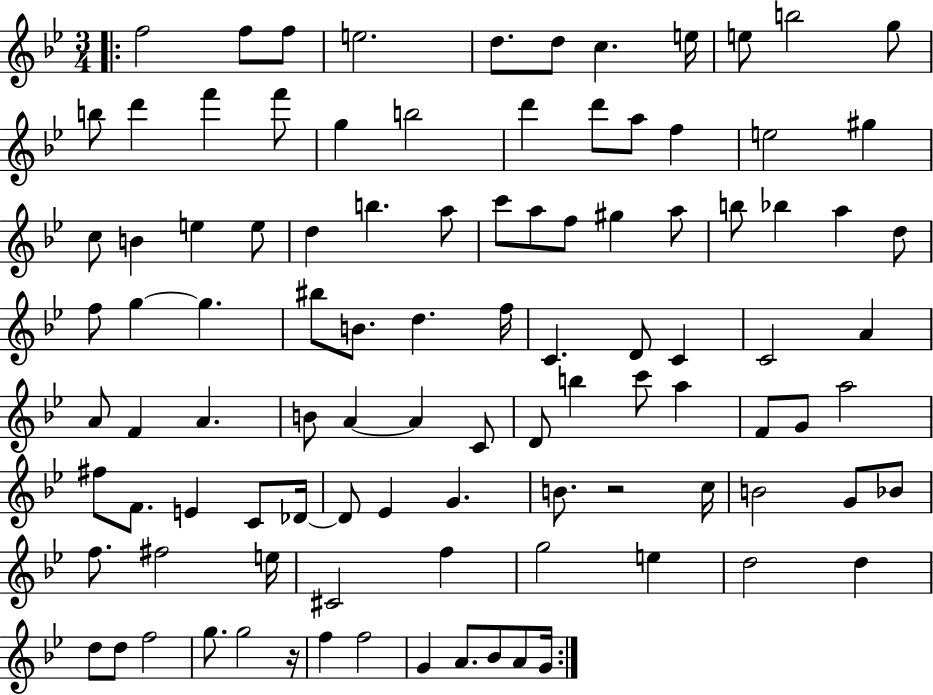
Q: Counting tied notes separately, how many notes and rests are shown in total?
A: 101